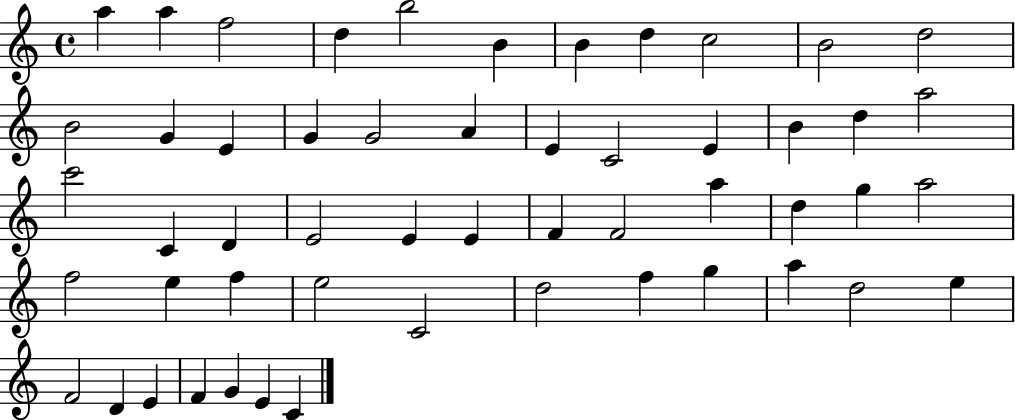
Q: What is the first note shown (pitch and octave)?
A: A5